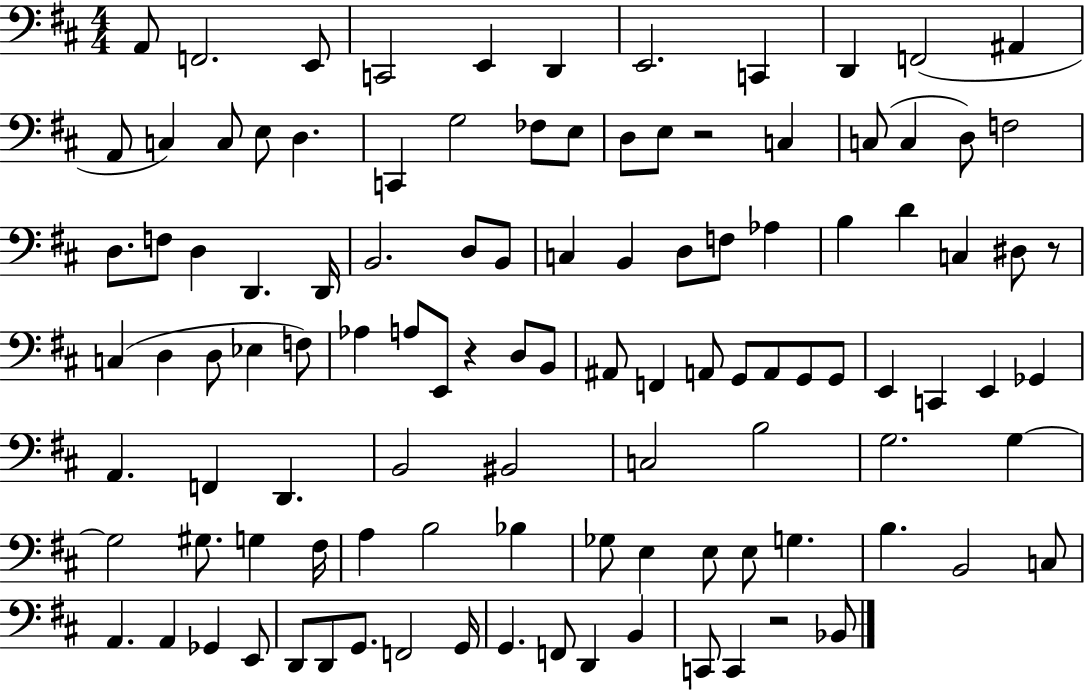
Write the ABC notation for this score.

X:1
T:
M:4/4
L:1/8
K:D clef=bass
A,, =F,,6 E,, | =C,,4 E,,2 D,,2 | E,,6 =C,,2 | D,,2 (=F,,4 ^A,,2 |
A,, =C,2) =C, E, D,3 | =C,,2 G,4 _F, E, | D, E, z4 =C,2 | (=C, =C,2 D,) =F,4 |
D,3/2 =F, D,2 D,,3 D,,/2 | B,,6 D, B,, | =C,2 B,,2 D, =F, _A,2 | B,2 D2 =C,2 ^D, z |
(=C,2 D,2 D, _E,2 =F,) | _A,2 =A, E,, z2 D, B,, | ^A,, =F,,2 =A,, G,, =A,, G,, G,, | E,,2 =C,,2 E,,2 _G,,2 |
A,,3 =F,,2 D,,3 | B,,4 ^B,,4 | =C,4 B,4 | G,6 G,2- |
G,4 ^G,3/2 =G,2 F,/2 | A,2 B,4 _B,2 | _G, E,2 E, E, =G,3 | B,3 B,,4 =C, |
A,,3 A,,2 _G,,2 E,, | D,, D,, G,,3/2 =F,,4 G,,/2 | G,,3 =F,, D,,2 B,,2 | =C,, =C,,2 z4 _B,, |]